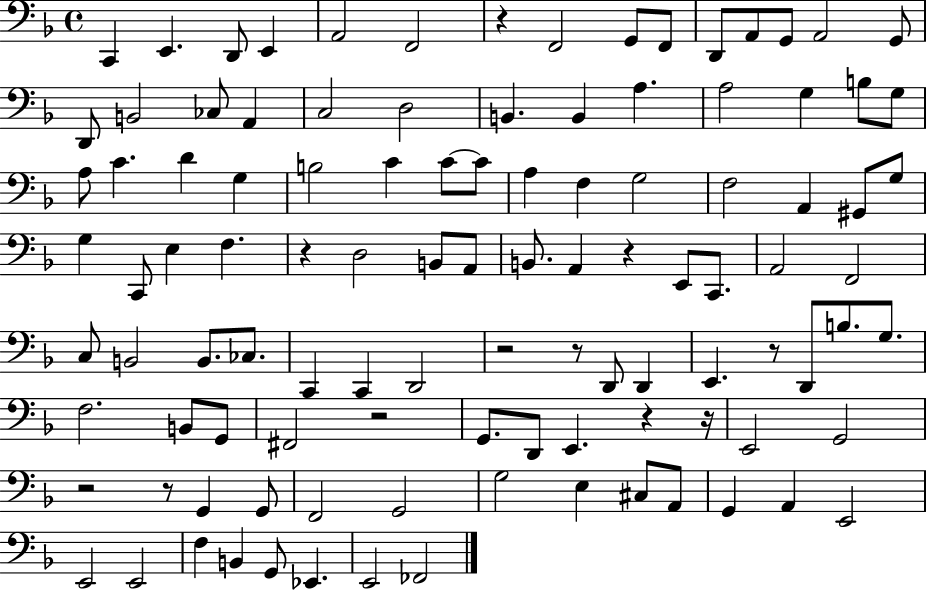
{
  \clef bass
  \time 4/4
  \defaultTimeSignature
  \key f \major
  c,4 e,4. d,8 e,4 | a,2 f,2 | r4 f,2 g,8 f,8 | d,8 a,8 g,8 a,2 g,8 | \break d,8 b,2 ces8 a,4 | c2 d2 | b,4. b,4 a4. | a2 g4 b8 g8 | \break a8 c'4. d'4 g4 | b2 c'4 c'8~ c'8 | a4 f4 g2 | f2 a,4 gis,8 g8 | \break g4 c,8 e4 f4. | r4 d2 b,8 a,8 | b,8. a,4 r4 e,8 c,8. | a,2 f,2 | \break c8 b,2 b,8. ces8. | c,4 c,4 d,2 | r2 r8 d,8 d,4 | e,4. r8 d,8 b8. g8. | \break f2. b,8 g,8 | fis,2 r2 | g,8. d,8 e,4. r4 r16 | e,2 g,2 | \break r2 r8 g,4 g,8 | f,2 g,2 | g2 e4 cis8 a,8 | g,4 a,4 e,2 | \break e,2 e,2 | f4 b,4 g,8 ees,4. | e,2 fes,2 | \bar "|."
}